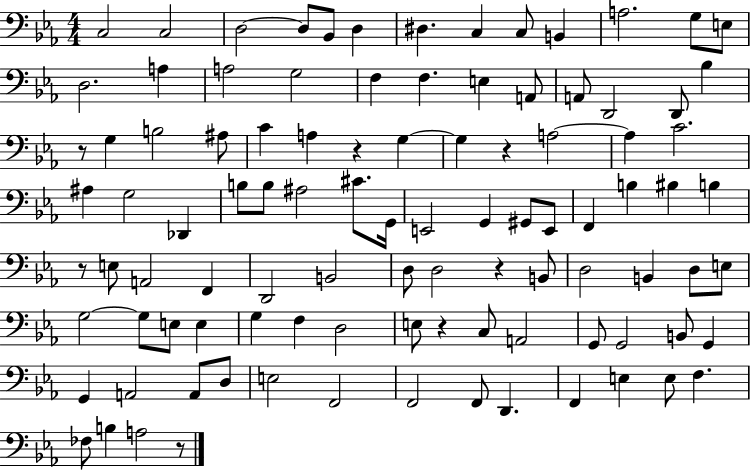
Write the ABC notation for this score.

X:1
T:
M:4/4
L:1/8
K:Eb clef=bass
C,4 C,4 | D,4- D, B,, D,2 | ^D,3 C,2 C, =B,,2 | =A,6 G, =E, |
D,6 =A,2 | =A,4 G,4 | F,2 F,3 =E,2 =A,, | =A,, D,,4 D,, B,2 |
z G,2 =B,4 ^A, | C2 =A,2 z2 G,2- | G,2 z2 =A,4- | =A,2 C6 |
^A,2 G,4 _D,,2 | =B, =B, ^A,4 ^C3/2 G,,/2 | =E,,4 G,,2 ^G,, =E,, | F,,2 =B,2 ^B,2 =B,2 |
z =E, =A,,4 F,,2 | D,,4 =B,,4 | D, D,4 z2 =B,, | D,4 =B,,2 D, =E, |
G,4- G, =E, =E,2 | G,2 F,2 D,4 | =E, z2 C, =A,,4 | G,, G,,4 =B,, G,,2 |
G,,2 =A,,4 =A,, D, | =E,4 F,,4 | F,,4 F,, D,,3 | F,,2 =E,2 =E, F,3 |
_F, =B,2 =A,4 z |]